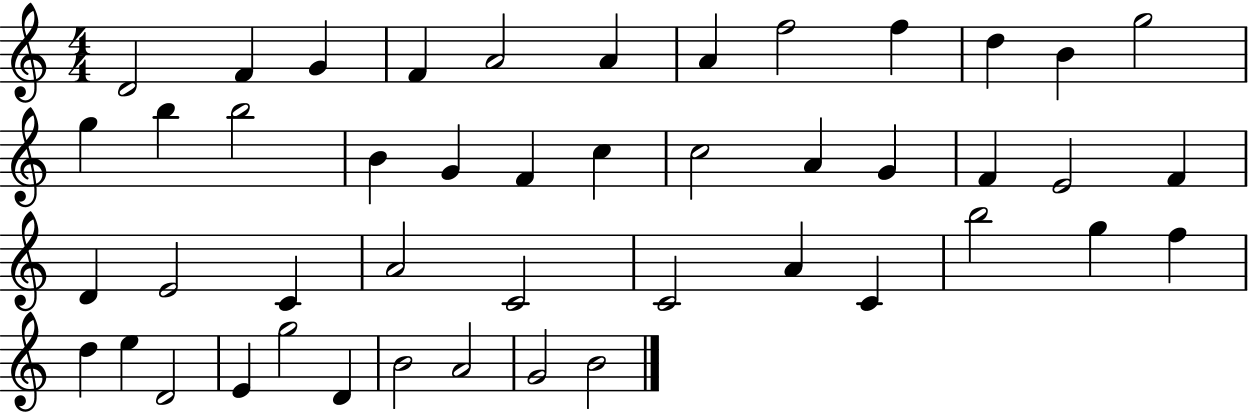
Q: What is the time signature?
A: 4/4